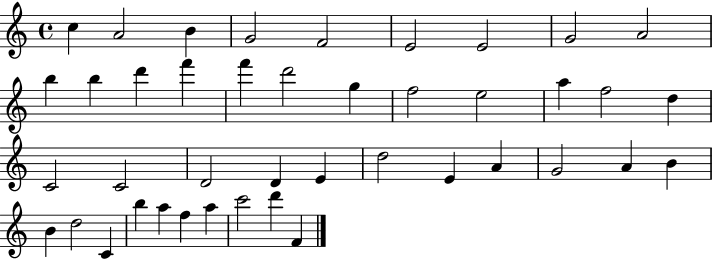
X:1
T:
M:C
L:1/8
K:C
c2 A4 B2 | G4 F4 | E4 E4 | G4 A4 |
b2 b2 d'2 f'2 | f'2 d'4 g2 | f4 e4 | a2 f4 d2 |
C4 C4 | D4 D2 E2 | d4 E2 A2 | G4 A2 B2 |
B2 d4 C2 | b2 a2 f2 a2 | c'4 d'2 F2 |]